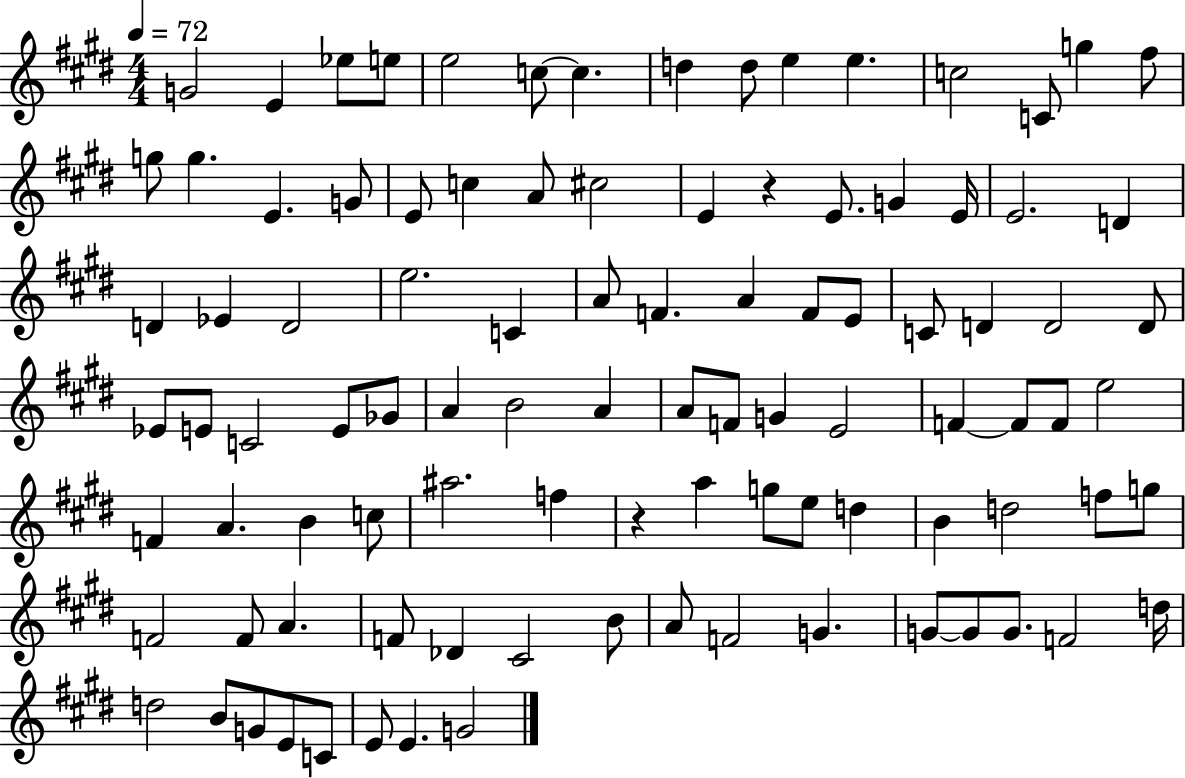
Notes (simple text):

G4/h E4/q Eb5/e E5/e E5/h C5/e C5/q. D5/q D5/e E5/q E5/q. C5/h C4/e G5/q F#5/e G5/e G5/q. E4/q. G4/e E4/e C5/q A4/e C#5/h E4/q R/q E4/e. G4/q E4/s E4/h. D4/q D4/q Eb4/q D4/h E5/h. C4/q A4/e F4/q. A4/q F4/e E4/e C4/e D4/q D4/h D4/e Eb4/e E4/e C4/h E4/e Gb4/e A4/q B4/h A4/q A4/e F4/e G4/q E4/h F4/q F4/e F4/e E5/h F4/q A4/q. B4/q C5/e A#5/h. F5/q R/q A5/q G5/e E5/e D5/q B4/q D5/h F5/e G5/e F4/h F4/e A4/q. F4/e Db4/q C#4/h B4/e A4/e F4/h G4/q. G4/e G4/e G4/e. F4/h D5/s D5/h B4/e G4/e E4/e C4/e E4/e E4/q. G4/h